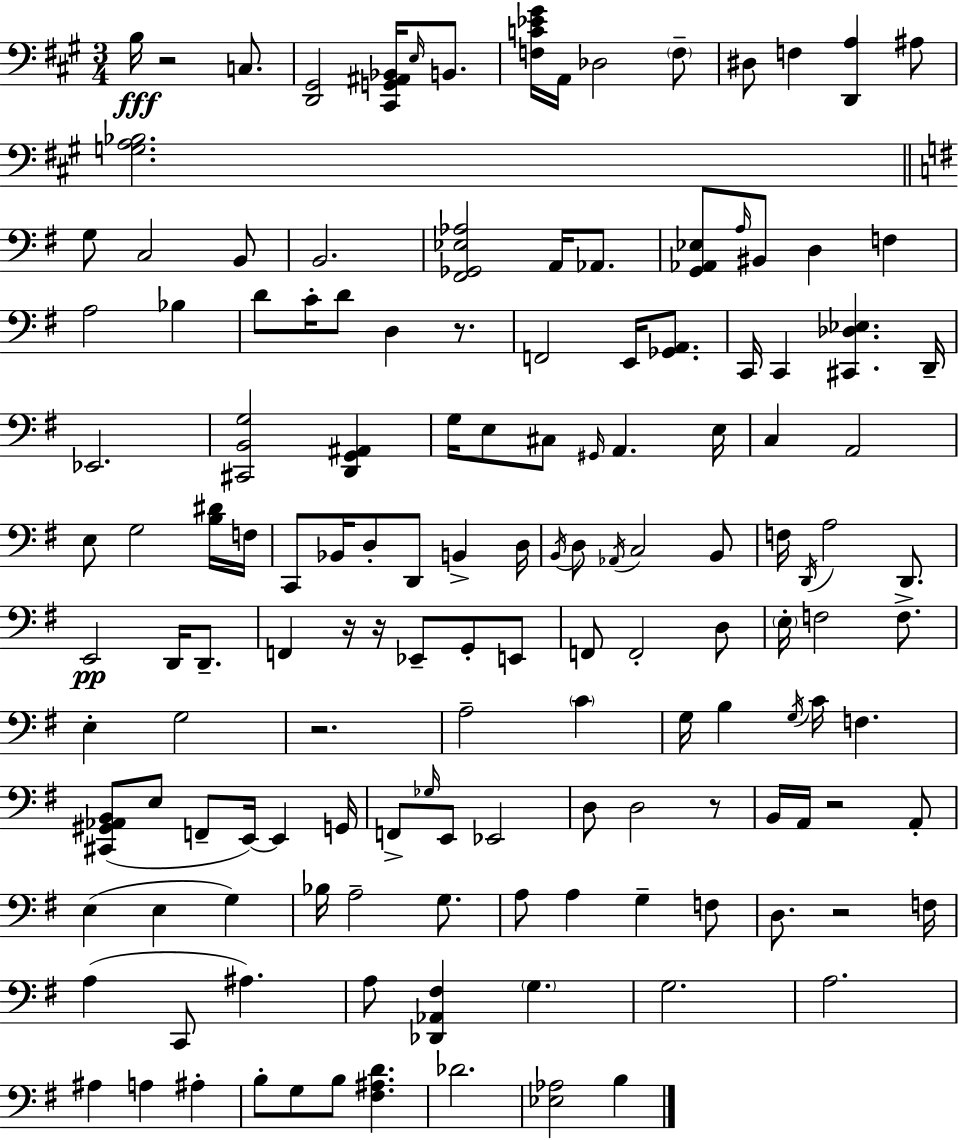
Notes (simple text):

B3/s R/h C3/e. [D2,G#2]/h [C#2,G2,A#2,Bb2]/s {E3/s} B2/e. [F3,C4,Eb4,G#4]/s A2/s Db3/h F3/e D#3/e F3/q [D2,A3]/q A#3/e [G3,A3,Bb3]/h. G3/e C3/h B2/e B2/h. [F#2,Gb2,Eb3,Ab3]/h A2/s Ab2/e. [G2,Ab2,Eb3]/e {A3/s} B#2/e D3/q F3/q A3/h Bb3/q D4/e C4/s D4/e D3/q R/e. F2/h E2/s [Gb2,A2]/e. C2/s C2/q [C#2,Db3,Eb3]/q. D2/s Eb2/h. [C#2,B2,G3]/h [D2,G2,A#2]/q G3/s E3/e C#3/e {G#2/s} A2/q. E3/s C3/q A2/h E3/e G3/h [B3,D#4]/s F3/s C2/e Bb2/s D3/e D2/e B2/q D3/s {B2/s} D3/e {Ab2/s} C3/h B2/e F3/s {D2/s} A3/h D2/e. E2/h D2/s D2/e. F2/q R/s R/s Eb2/e G2/e E2/e F2/e F2/h D3/e E3/s F3/h F3/e. E3/q G3/h R/h. A3/h C4/q G3/s B3/q {G3/s} C4/s F3/q. [C#2,G#2,Ab2,B2]/e E3/e F2/e E2/s E2/q G2/s F2/e {Gb3/s} E2/e Eb2/h D3/e D3/h R/e B2/s A2/s R/h A2/e E3/q E3/q G3/q Bb3/s A3/h G3/e. A3/e A3/q G3/q F3/e D3/e. R/h F3/s A3/q C2/e A#3/q. A3/e [Db2,Ab2,F#3]/q G3/q. G3/h. A3/h. A#3/q A3/q A#3/q B3/e G3/e B3/e [F#3,A#3,D4]/q. Db4/h. [Eb3,Ab3]/h B3/q